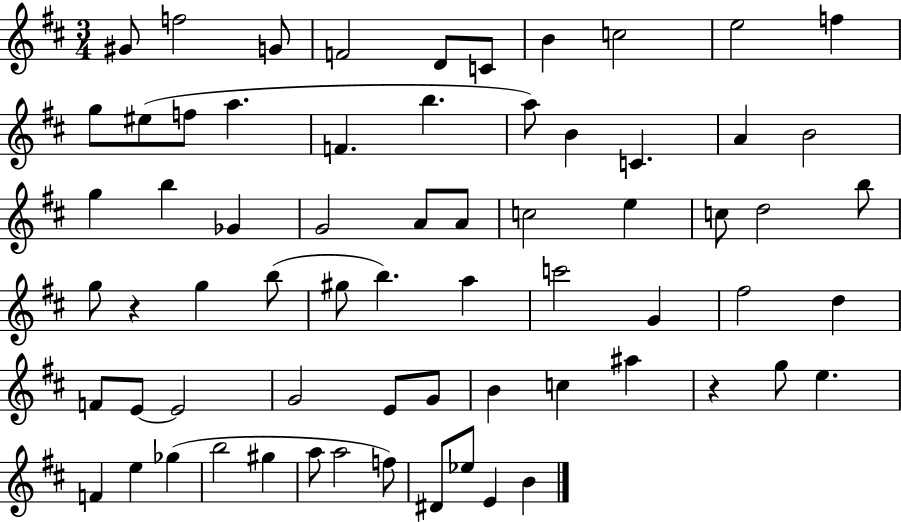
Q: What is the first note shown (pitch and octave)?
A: G#4